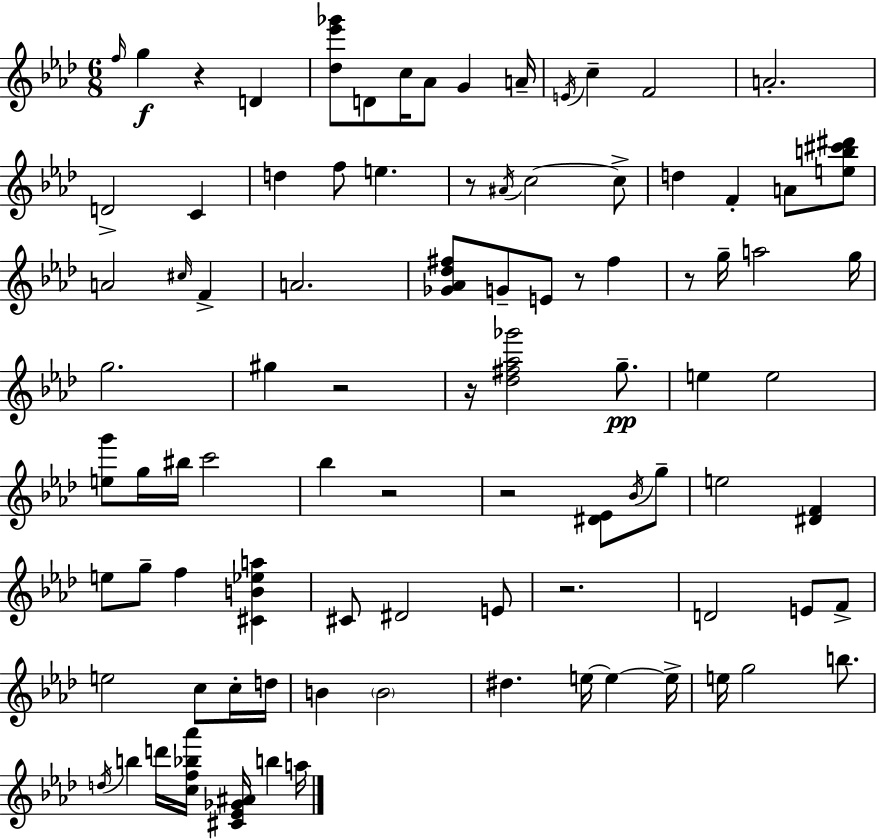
{F5/s} G5/q R/q D4/q [Db5,Eb6,Gb6]/e D4/e C5/s Ab4/e G4/q A4/s {E4/s} C5/q F4/h A4/h. D4/h C4/q D5/q F5/e E5/q. R/e {A#4/s} C5/h C5/e D5/q F4/q A4/e [E5,B5,C#6,D#6]/e A4/h {C#5/s} F4/q A4/h. [Gb4,Ab4,Db5,F#5]/e G4/e E4/e R/e F#5/q R/e G5/s A5/h G5/s G5/h. G#5/q R/h R/s [Db5,F#5,Ab5,Gb6]/h G5/e. E5/q E5/h [E5,G6]/e G5/s B#5/s C6/h Bb5/q R/h R/h [D#4,Eb4]/e {Bb4/s} G5/e E5/h [D#4,F4]/q E5/e G5/e F5/q [C#4,B4,Eb5,A5]/q C#4/e D#4/h E4/e R/h. D4/h E4/e F4/e E5/h C5/e C5/s D5/s B4/q B4/h D#5/q. E5/s E5/q E5/s E5/s G5/h B5/e. {D5/s} B5/q D6/s [C5,F5,Bb5,Ab6]/s [C#4,Eb4,Gb4,A#4]/s B5/q A5/s